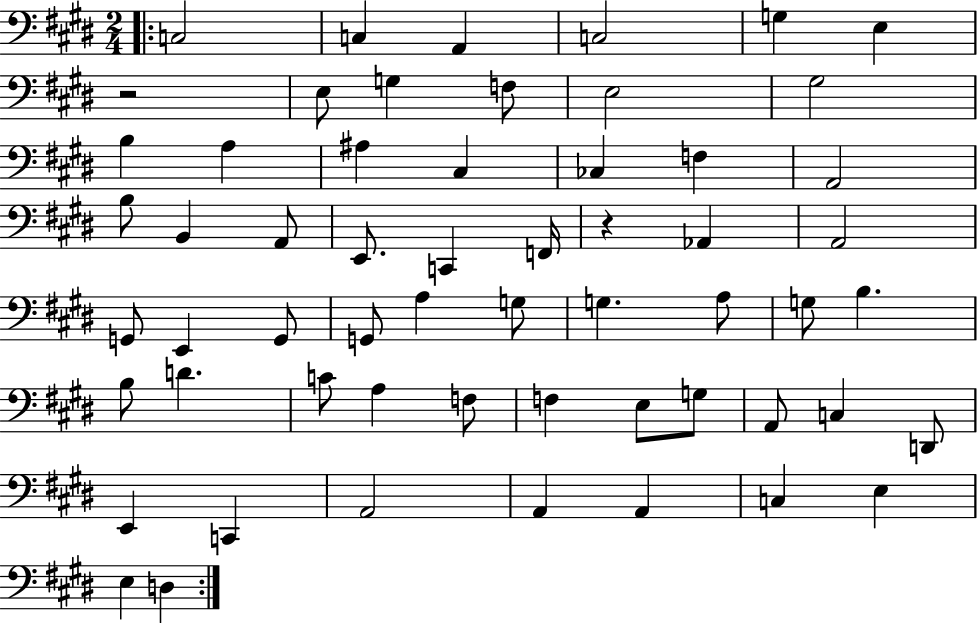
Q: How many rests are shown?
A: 2